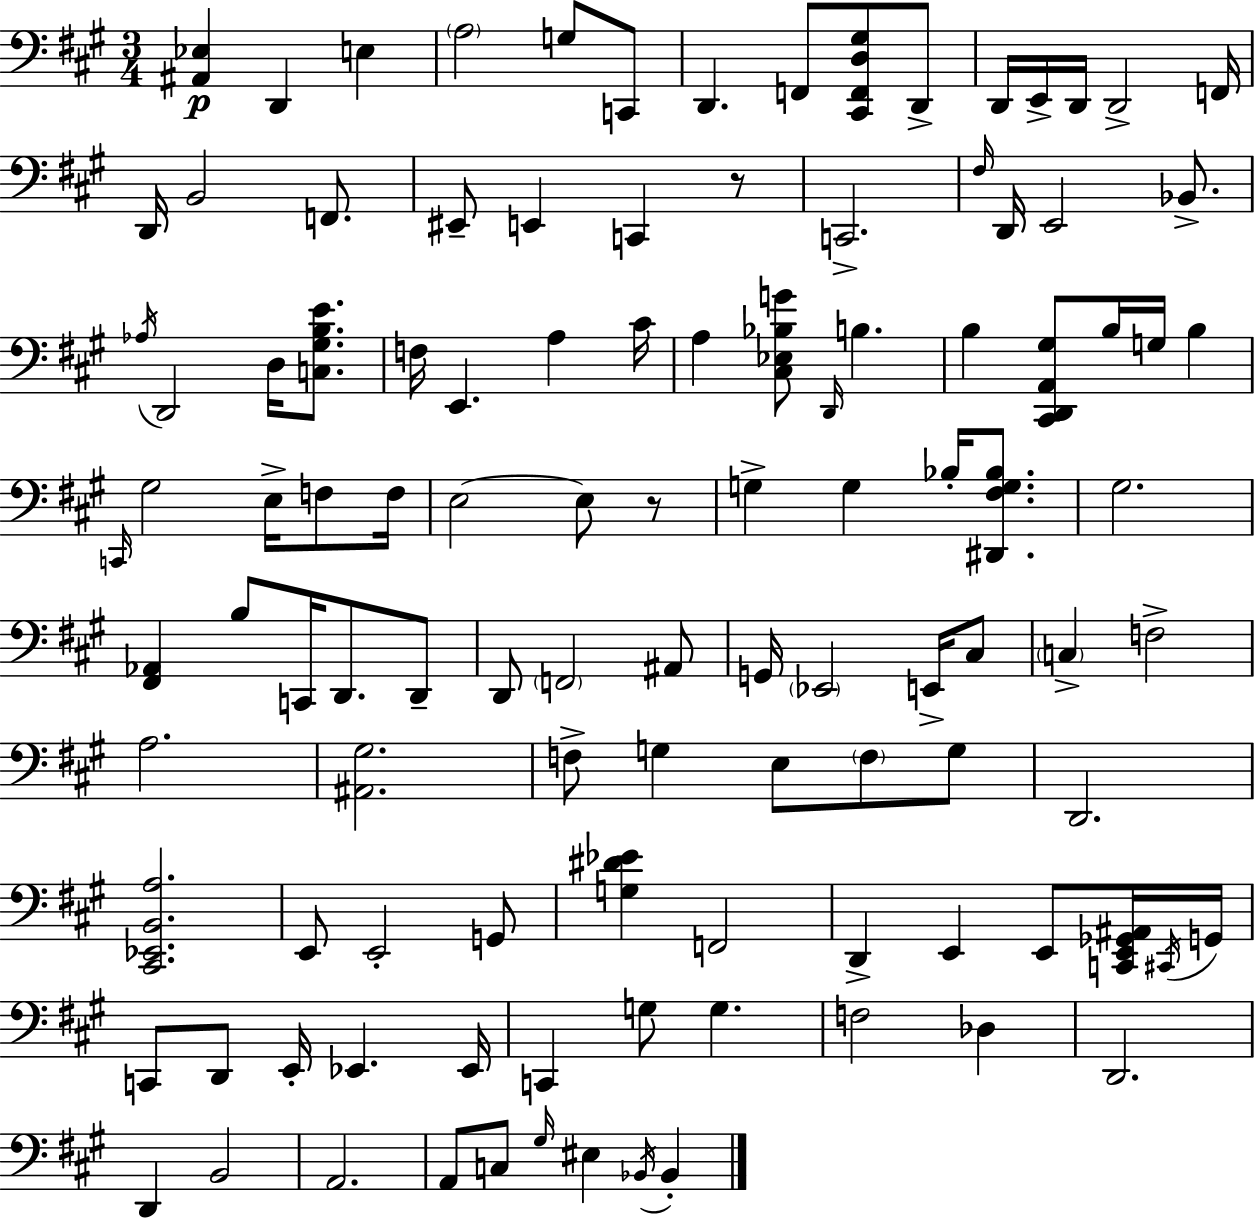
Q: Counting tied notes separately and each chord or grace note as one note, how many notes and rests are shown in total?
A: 111